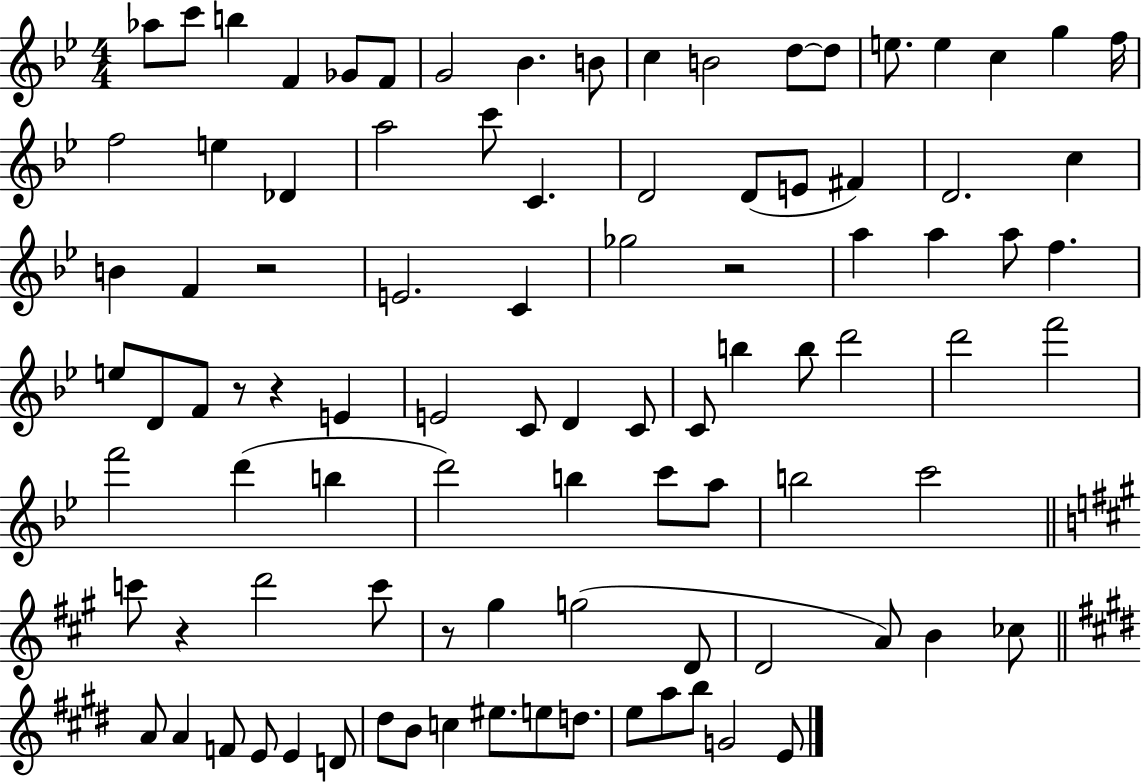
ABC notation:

X:1
T:
M:4/4
L:1/8
K:Bb
_a c' =b2 F2 _G F | G4 B3 =B | c2 =B4 d- d | =e3/2 =e2 c2 g2 f/2 |
f4 =e2 _D2 | a4 c' C3 | D4 (D =E ^F2) | D6 c2 |
=B2 F2 z4 | =E6 C2 | _g4 z4 | a2 a2 a f3 |
=e D F z z2 =E2 | =E4 C D2 C | C =b2 =b d'4 | d'4 f'4 |
f'4 (d'2 =b2 | d'4) =b2 c' a | =b4 c'4 ||
K:A
=c' z2 d'4 =c' | z g2 (=g4 D | D4 A) B2 _c ||
K:E
A A2 =F E E2 =D | d B =c2 ^e3/2 =e =d3/2 | e a b =G4 E |]